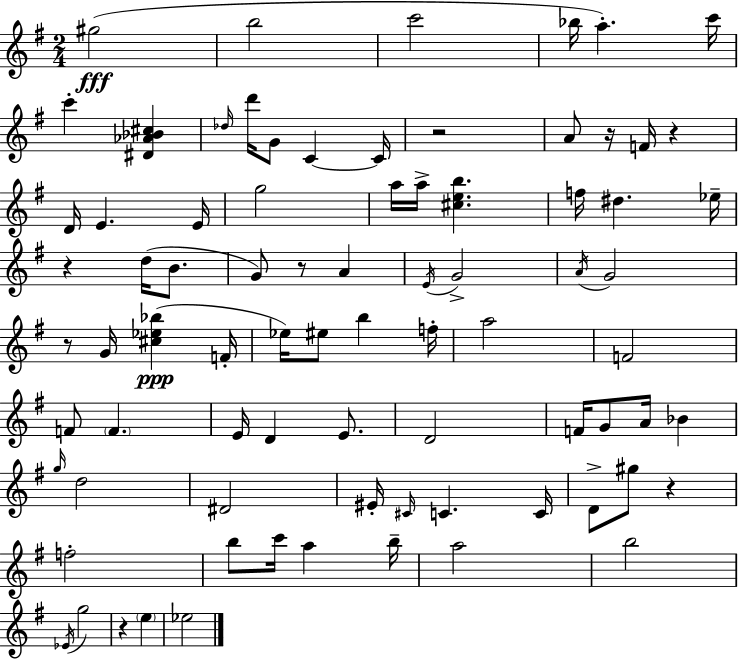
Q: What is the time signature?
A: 2/4